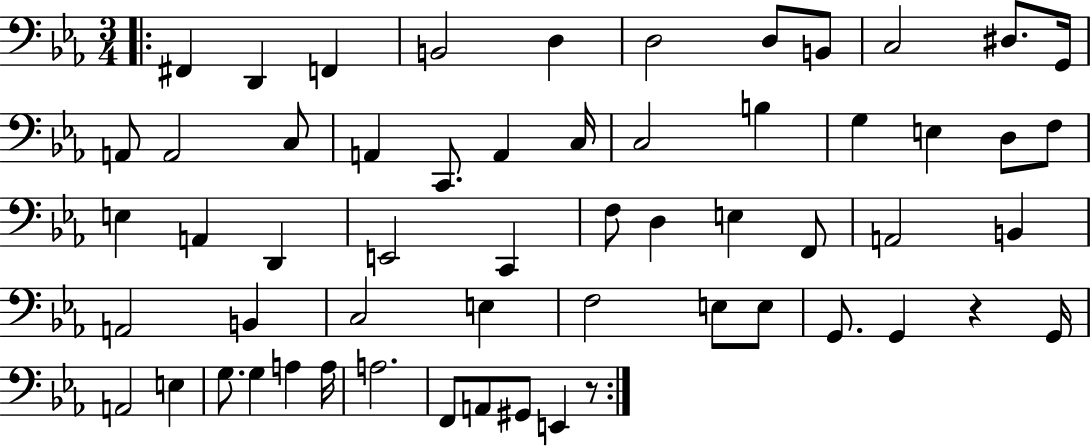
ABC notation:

X:1
T:
M:3/4
L:1/8
K:Eb clef=bass
|: ^F,,2 D,,2 =F,,2 | =B,,4 D,2 | D,4 D, =B,, | C,4 ^D,3/2 G,,/2 |
=A,, =A,,4 C, | =A,,2 C,,3/2 =A,,2 C,/2 | C,4 =B,2 | G,2 =E,2 D, F, |
=E,2 =A,,2 D,,2 | =E,,4 C,,2 | F, D,2 =E,2 F,, | =A,,4 =B,,2 |
=A,,4 =B,,2 | C,4 =E,2 | F,4 =E, =E, | G,,3/2 G,,2 z2 G,,/2 |
=A,,4 =E,2 | G,3/2 G,2 =A,2 =A,/2 | =A,6 | F,, =A,, ^G,, =E,,2 z :|